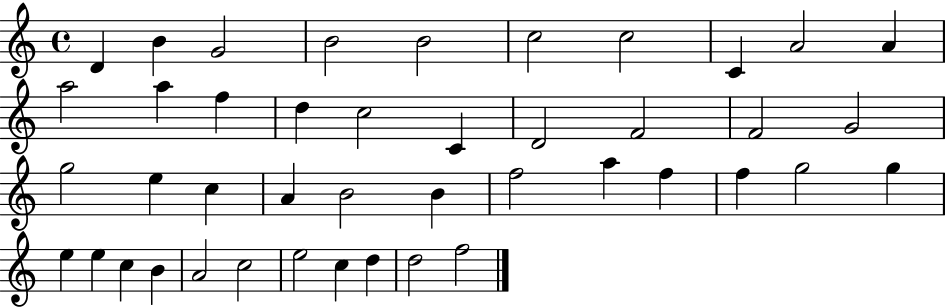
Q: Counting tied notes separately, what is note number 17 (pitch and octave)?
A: D4